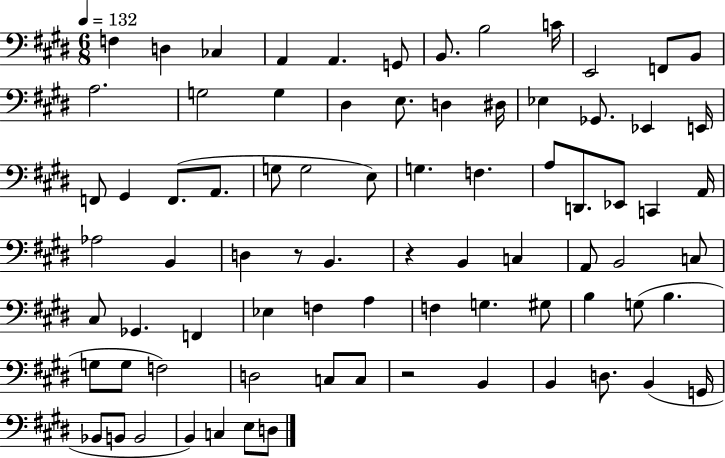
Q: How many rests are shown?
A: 3